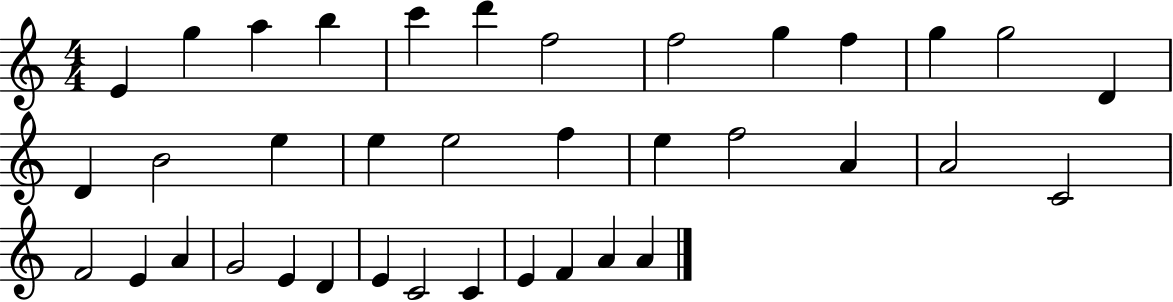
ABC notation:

X:1
T:
M:4/4
L:1/8
K:C
E2 g2 a2 b2 | c'2 d'2 f4 | f4 g2 f2 | g2 g4 D2 |
D2 B4 e2 | e2 e4 f2 | e2 f4 A2 | A4 C4 |
F4 E2 A2 | G4 E2 D2 | E2 C4 C2 | E2 F2 A2 A2 |]